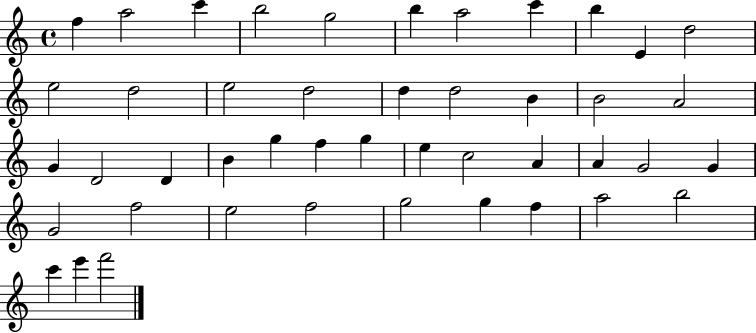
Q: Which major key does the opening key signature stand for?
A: C major